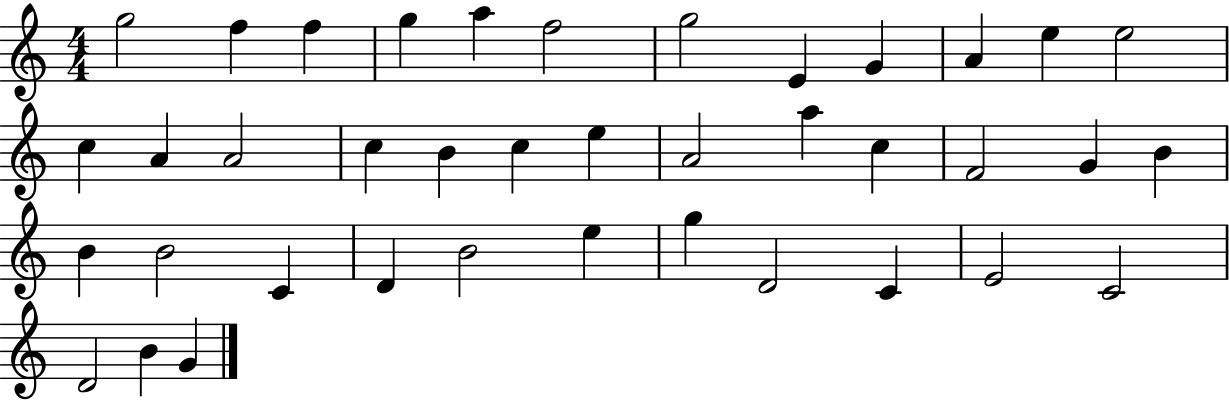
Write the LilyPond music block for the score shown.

{
  \clef treble
  \numericTimeSignature
  \time 4/4
  \key c \major
  g''2 f''4 f''4 | g''4 a''4 f''2 | g''2 e'4 g'4 | a'4 e''4 e''2 | \break c''4 a'4 a'2 | c''4 b'4 c''4 e''4 | a'2 a''4 c''4 | f'2 g'4 b'4 | \break b'4 b'2 c'4 | d'4 b'2 e''4 | g''4 d'2 c'4 | e'2 c'2 | \break d'2 b'4 g'4 | \bar "|."
}